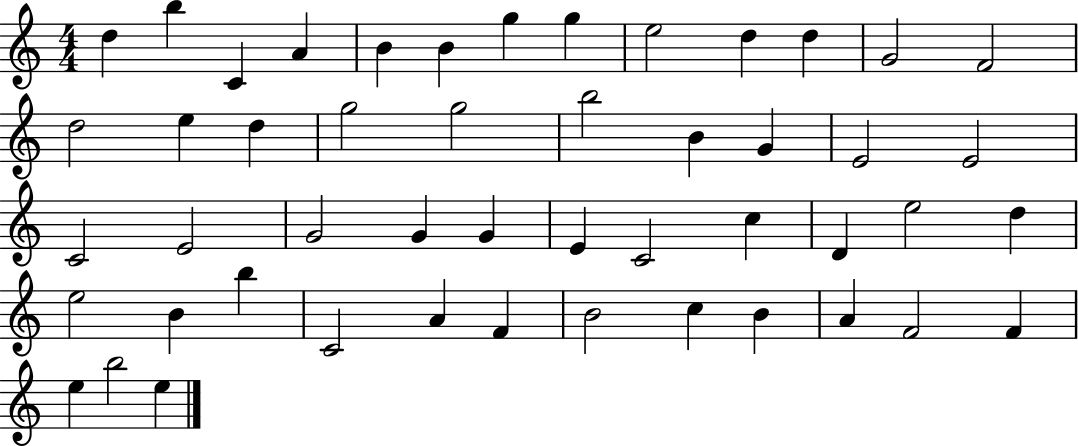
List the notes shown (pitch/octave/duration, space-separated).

D5/q B5/q C4/q A4/q B4/q B4/q G5/q G5/q E5/h D5/q D5/q G4/h F4/h D5/h E5/q D5/q G5/h G5/h B5/h B4/q G4/q E4/h E4/h C4/h E4/h G4/h G4/q G4/q E4/q C4/h C5/q D4/q E5/h D5/q E5/h B4/q B5/q C4/h A4/q F4/q B4/h C5/q B4/q A4/q F4/h F4/q E5/q B5/h E5/q